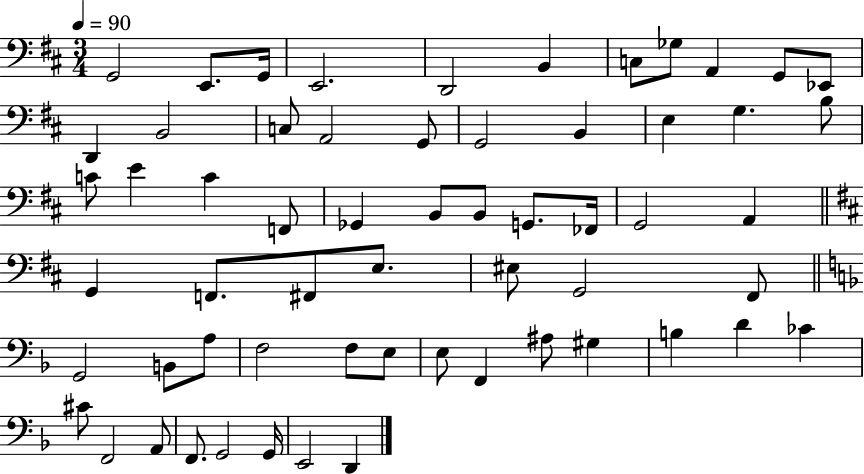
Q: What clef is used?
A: bass